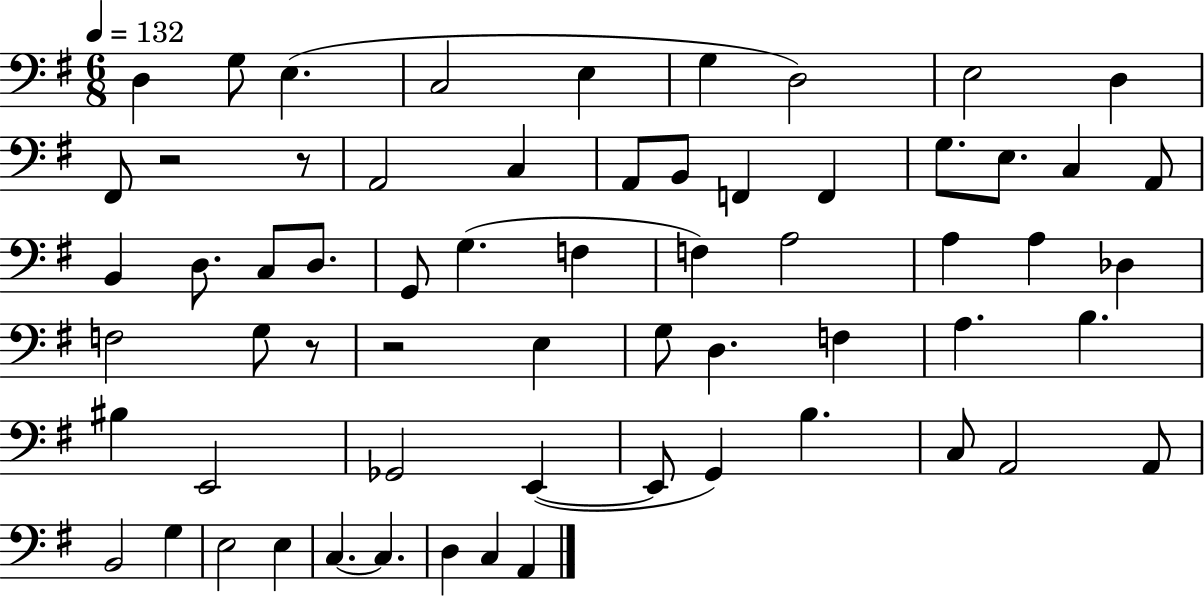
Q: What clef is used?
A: bass